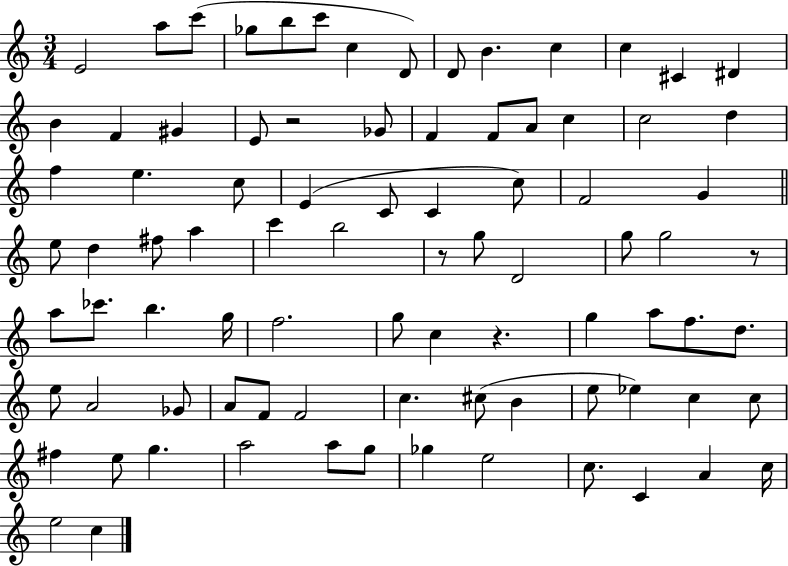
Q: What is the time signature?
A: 3/4